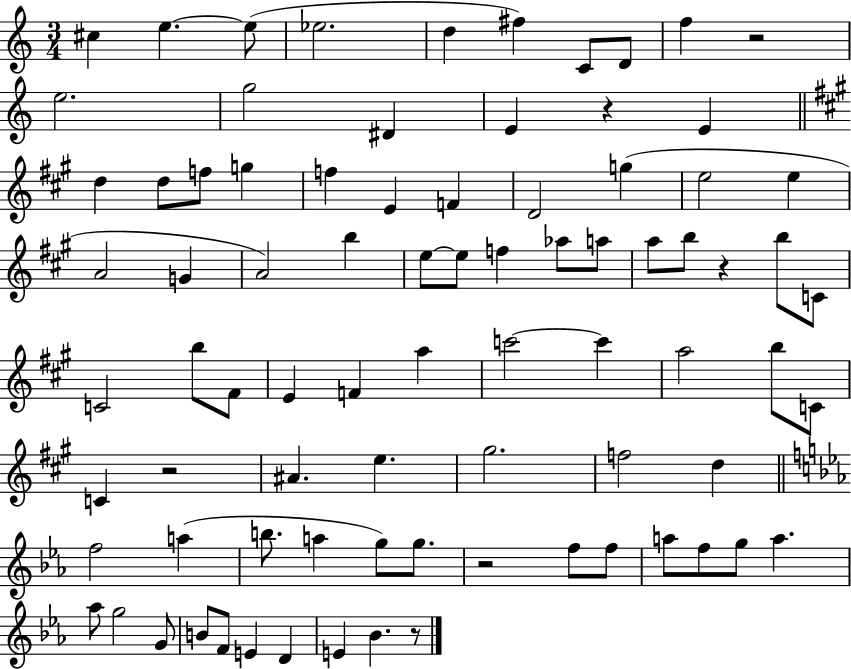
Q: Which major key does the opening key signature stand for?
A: C major